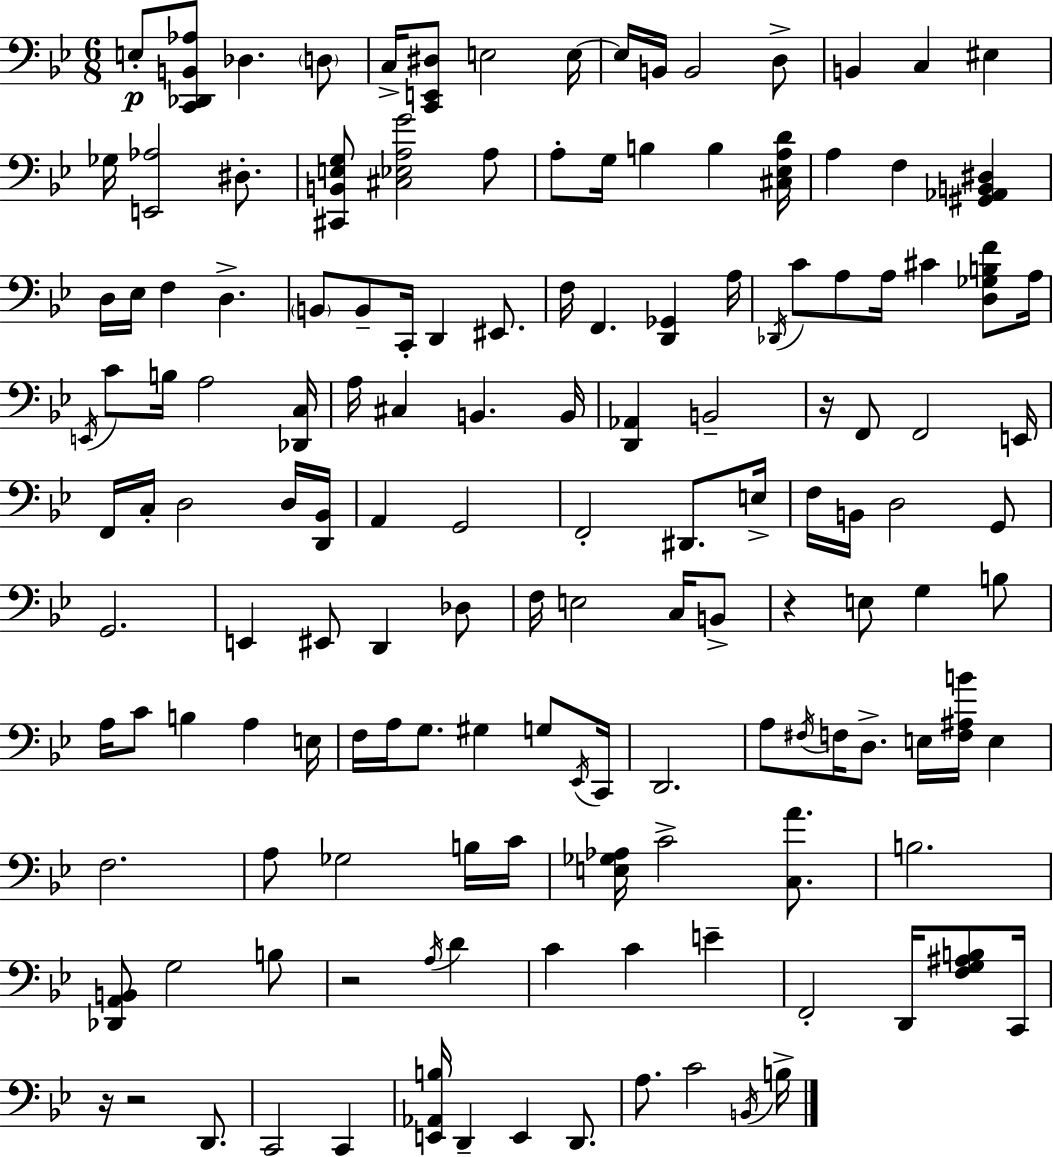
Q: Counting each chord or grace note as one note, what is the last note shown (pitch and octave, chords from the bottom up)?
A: B3